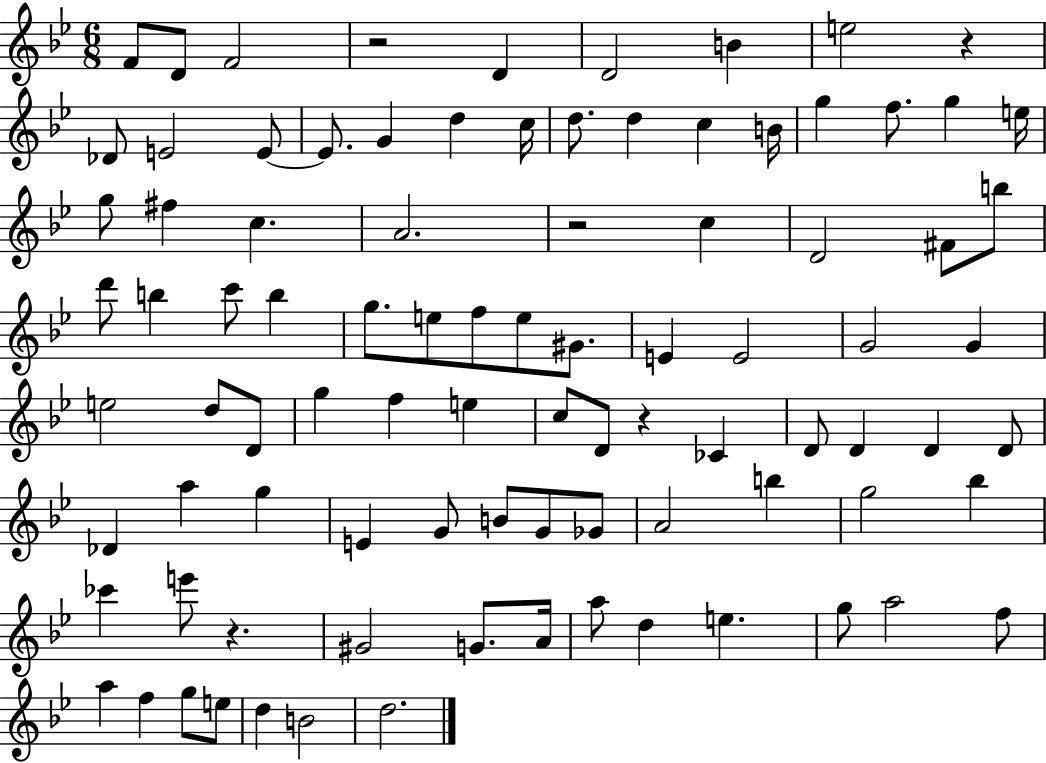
{
  \clef treble
  \numericTimeSignature
  \time 6/8
  \key bes \major
  f'8 d'8 f'2 | r2 d'4 | d'2 b'4 | e''2 r4 | \break des'8 e'2 e'8~ | e'8. g'4 d''4 c''16 | d''8. d''4 c''4 b'16 | g''4 f''8. g''4 e''16 | \break g''8 fis''4 c''4. | a'2. | r2 c''4 | d'2 fis'8 b''8 | \break d'''8 b''4 c'''8 b''4 | g''8. e''8 f''8 e''8 gis'8. | e'4 e'2 | g'2 g'4 | \break e''2 d''8 d'8 | g''4 f''4 e''4 | c''8 d'8 r4 ces'4 | d'8 d'4 d'4 d'8 | \break des'4 a''4 g''4 | e'4 g'8 b'8 g'8 ges'8 | a'2 b''4 | g''2 bes''4 | \break ces'''4 e'''8 r4. | gis'2 g'8. a'16 | a''8 d''4 e''4. | g''8 a''2 f''8 | \break a''4 f''4 g''8 e''8 | d''4 b'2 | d''2. | \bar "|."
}